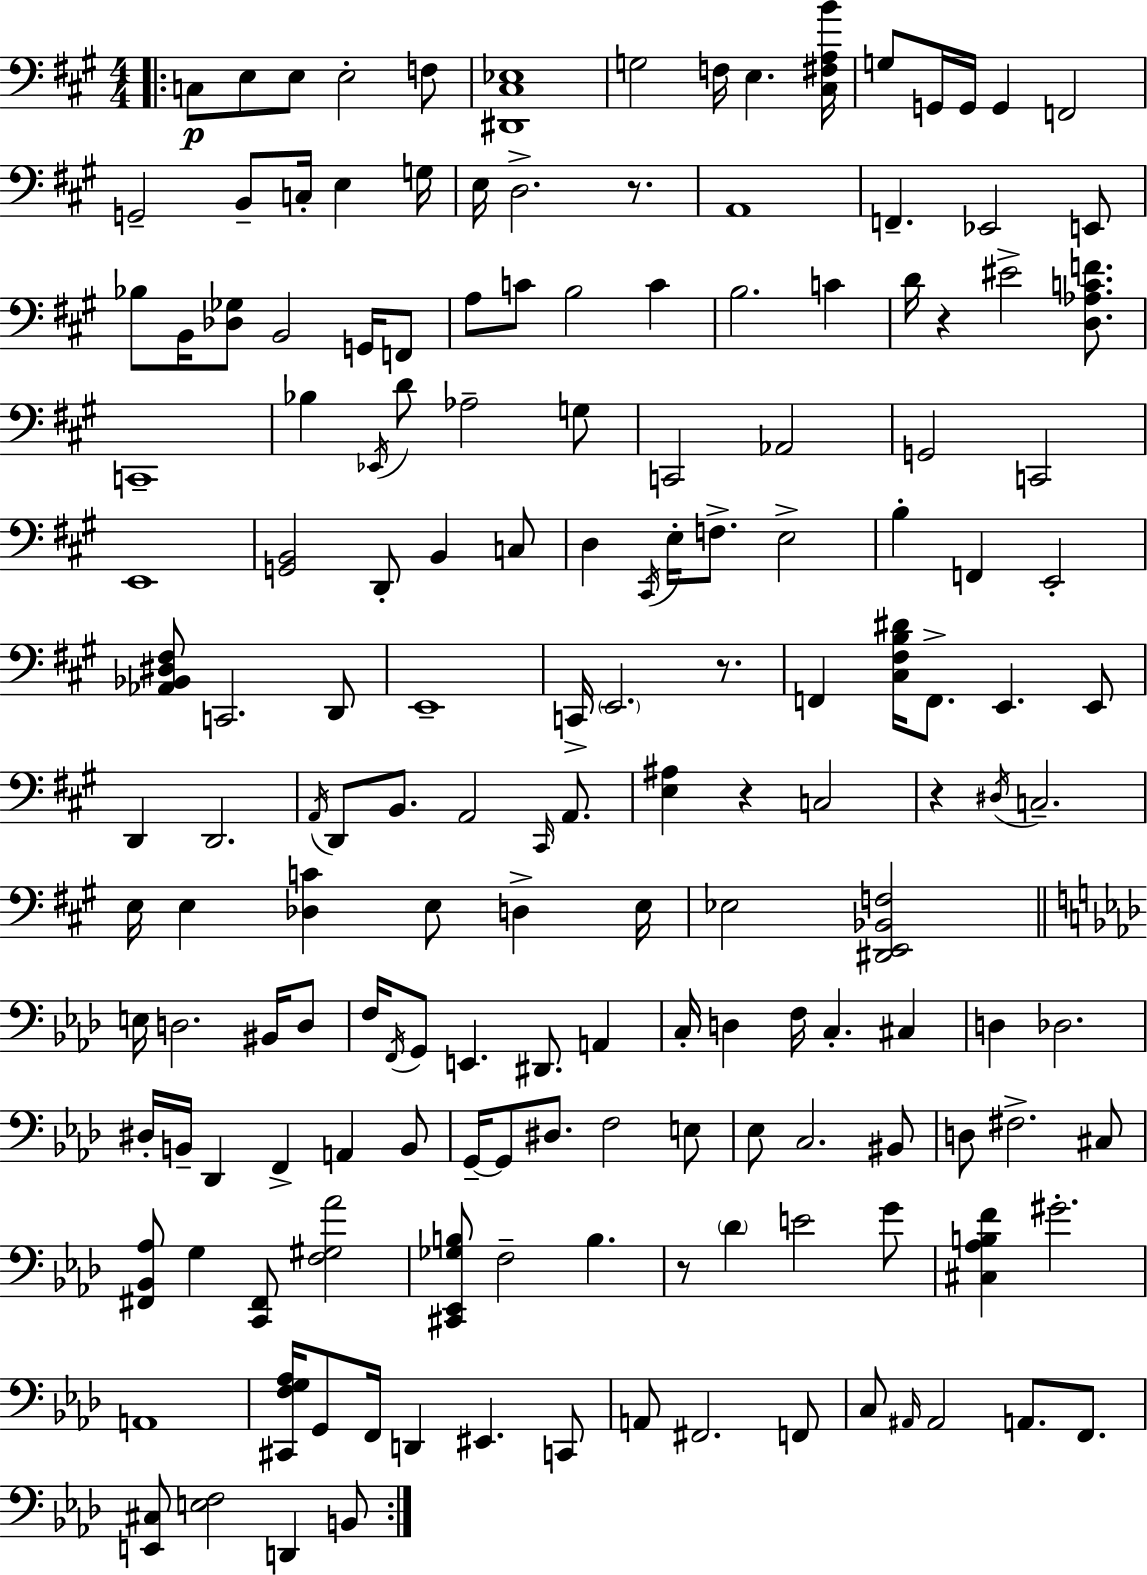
{
  \clef bass
  \numericTimeSignature
  \time 4/4
  \key a \major
  \repeat volta 2 { \bar ".|:" c8\p e8 e8 e2-. f8 | <dis, cis ees>1 | g2 f16 e4. <cis fis a b'>16 | g8 g,16 g,16 g,4 f,2 | \break g,2-- b,8-- c16-. e4 g16 | e16 d2.-> r8. | a,1 | f,4.-- ees,2 e,8 | \break bes8 b,16 <des ges>8 b,2 g,16 f,8 | a8 c'8 b2 c'4 | b2. c'4 | d'16 r4 eis'2-> <d aes c' f'>8. | \break c,1-- | bes4 \acciaccatura { ees,16 } d'8 aes2-- g8 | c,2 aes,2 | g,2 c,2 | \break e,1 | <g, b,>2 d,8-. b,4 c8 | d4 \acciaccatura { cis,16 } e16-. f8.-> e2-> | b4-. f,4 e,2-. | \break <aes, bes, dis fis>8 c,2. d,8 | e,1-- | c,16-> \parenthesize e,2. r8. | f,4 <cis fis b dis'>16 f,8.-> e,4. e,8 | \break d,4 d,2. | \acciaccatura { a,16 } d,8 b,8. a,2 \grace { cis,16 } a,8. | <e ais>4 r4 c2 | r4 \acciaccatura { dis16 } c2.-- | \break e16 e4 <des c'>4 e8 d4-> e16 | ees2 <dis, e, bes, f>2 | \bar "||" \break \key aes \major e16 d2. bis,16 d8 | f16 \acciaccatura { f,16 } g,8 e,4. dis,8. a,4 | c16-. d4 f16 c4.-. cis4 | d4 des2. | \break dis16-. b,16-- des,4 f,4-> a,4 b,8 | g,16--~ g,8 dis8. f2 e8 | ees8 c2. bis,8 | d8 fis2.-> cis8 | \break <fis, bes, aes>8 g4 <c, fis,>8 <f gis aes'>2 | <cis, ees, ges b>8 f2-- b4. | r8 \parenthesize des'4 e'2 g'8 | <cis aes b f'>4 gis'2.-. | \break a,1 | <cis, f g aes>16 g,8 f,16 d,4 eis,4. c,8 | a,8 fis,2. f,8 | c8 \grace { ais,16 } ais,2 a,8. f,8. | \break <e, cis>8 <e f>2 d,4 b,8 | }
}